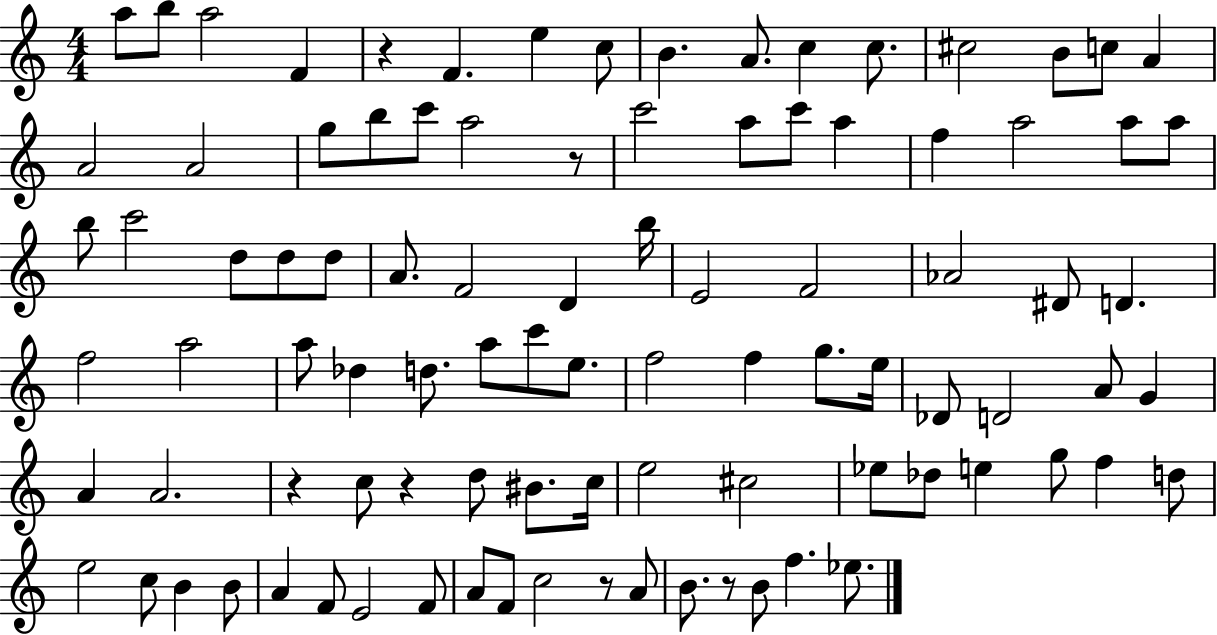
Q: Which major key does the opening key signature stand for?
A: C major